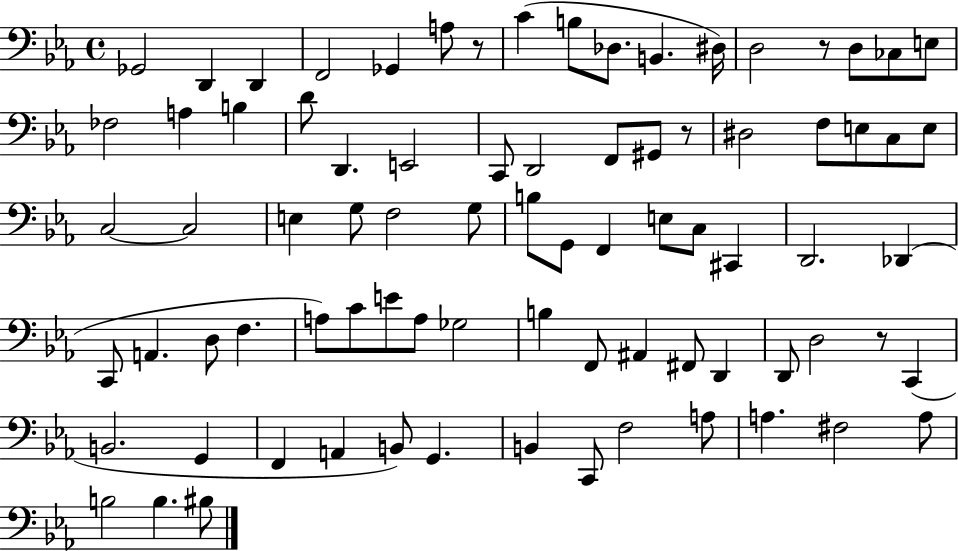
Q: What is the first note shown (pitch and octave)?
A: Gb2